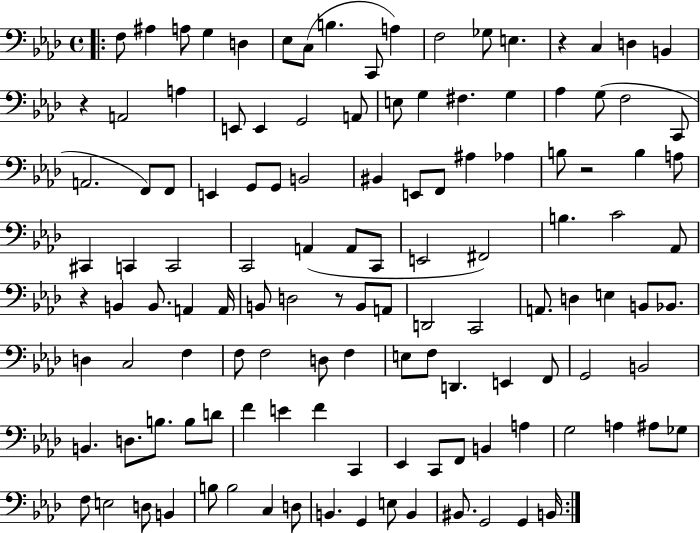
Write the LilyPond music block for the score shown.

{
  \clef bass
  \time 4/4
  \defaultTimeSignature
  \key aes \major
  \repeat volta 2 { \bar ".|:" f8 ais4 a8 g4 d4 | ees8 c8( b4. c,8 a4) | f2 ges8 e4. | r4 c4 d4 b,4 | \break r4 a,2 a4 | e,8 e,4 g,2 a,8 | e8 g4 fis4. g4 | aes4 g8( f2 c,8 | \break a,2. f,8) f,8 | e,4 g,8 g,8 b,2 | bis,4 e,8 f,8 ais4 aes4 | b8 r2 b4 a8 | \break cis,4 c,4 c,2 | c,2 a,4( a,8 c,8 | e,2 fis,2) | b4. c'2 aes,8 | \break r4 b,4 b,8. a,4 a,16 | b,8 d2 r8 b,8 a,8 | d,2 c,2 | a,8. d4 e4 b,8 bes,8. | \break d4 c2 f4 | f8 f2 d8 f4 | e8 f8 d,4. e,4 f,8 | g,2 b,2 | \break b,4. d8. b8. b8 d'8 | f'4 e'4 f'4 c,4 | ees,4 c,8 f,8 b,4 a4 | g2 a4 ais8 ges8 | \break f8 e2 d8 b,4 | b8 b2 c4 d8 | b,4. g,4 e8 b,4 | bis,8. g,2 g,4 b,16 | \break }
}